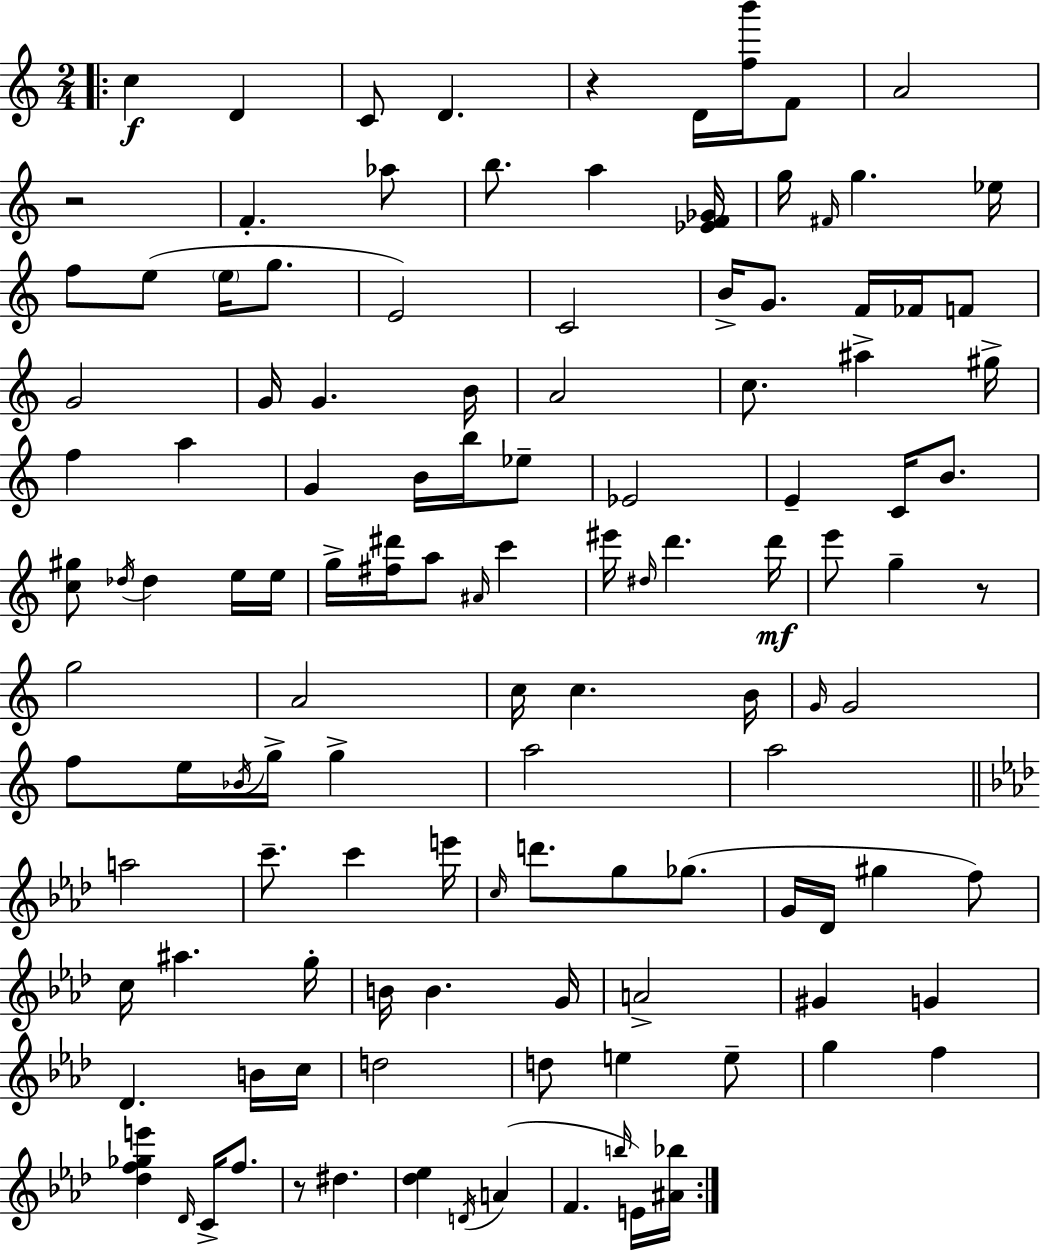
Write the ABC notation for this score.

X:1
T:
M:2/4
L:1/8
K:Am
|: !f!c2 D2 | C D3 | z2 D/2 [fb']/2 F | A4 |
z4 | .F3 _a | b3/2 a2 [_EF_G]/2 | g/2 {^F/2} g3 _e/2 |
f (e e/2 g3/2 | E4) | C4 | !accent!B/2 G3/2 F/2 _F/2 =F |
G4 | G/2 G3 B/2 | A4 | c3/2 !accent!^a2 !accent!^g/2 |
f2 a2 | G2 B/2 b/2 !tenuto!_e | _E4 | !tenuto!E2 C/2 B3/2 |
[c^g] {/_d/2} _d2 e/2 e/2 | !accent!g/2 [^f^d']/2 a {^A/2} c'2 | ^e'/2 {^d/2} =d'3 !mf!=d'/2 | e' !tenuto!g2 z |
g4 | A4 | c/2 c3 B/2 | {G/2} G4 |
f e/2 {/_B/2} !accent!g/2 !accent!g2 | a4 | a4 ||
K:Fm
=a4 | !tenuto!c'3/2 c'2 =e'/2 | {c/2} =d'3/2 g (_g3/2 | G/2 D/2 ^g2 f) |
c/2 ^a3 .g/2 | =B/2 =B3 G/2 | !accent!=A4 | ^G2 =G2 |
D3 =B/2 c/2 | =d4 | =d =e2 !tenuto!=e | g2 f2 |
[df_g=e']2 {D/2} !accent!C/2 f3/2 | z ^d3 | [de]2 {/=D/2} (=A2 | F3 {=b/2} =E/2) [^A_b]/2 :|